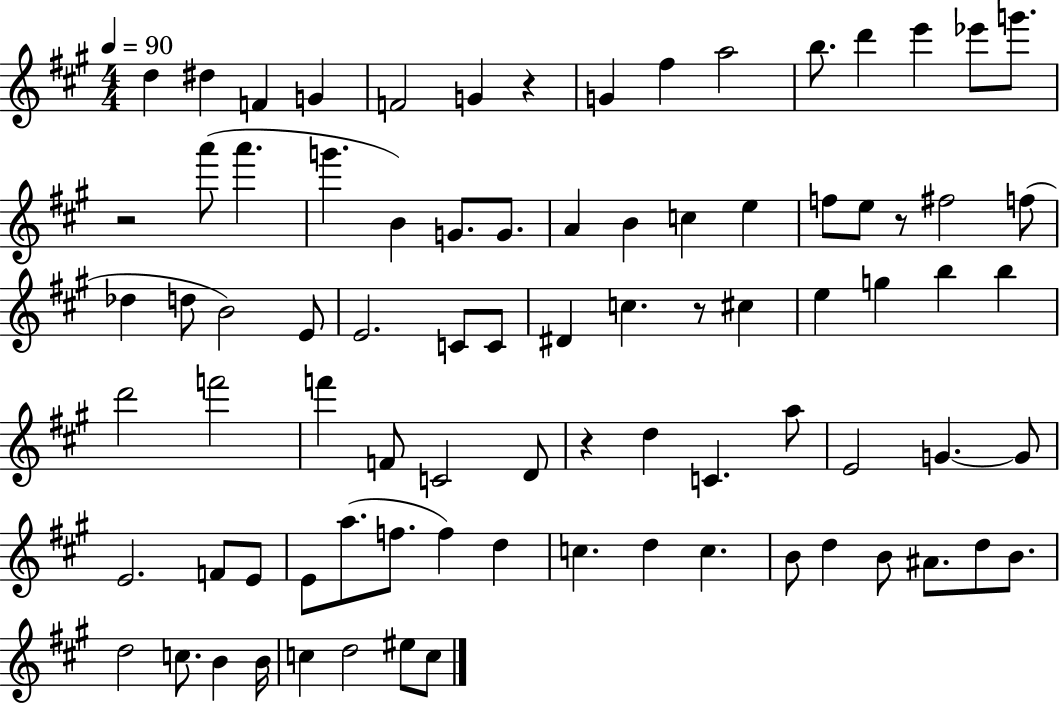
X:1
T:
M:4/4
L:1/8
Q:1/4=90
K:A
d2 ^d2 =F2 =G2 | =F4 =G2 z2 | =G2 f2 a4 | b3/2 d'2 e'2 _e' =g'3/2 |
z4 (a' a'3 | =g'3 B2) =G3/2 =G3/2 | A2 B2 =c2 e2 | =f e z ^f4 (=f |
_d2 =d B4) E | E6 =C =C | ^D2 =c3 z ^c2 | e2 =g2 b2 b2 |
d'4 =f'4 | =f'2 =F =C4 D | z2 d2 =C3 a | E4 =G3- =G |
E6 =F E | E (a3/2 =f3/2 =f2) d2 | =c3 d2 =c3 | B d2 B ^A3/2 d B3/2 |
d4 =c3/2 B2 B/2 | =c2 d4 ^e =c |]